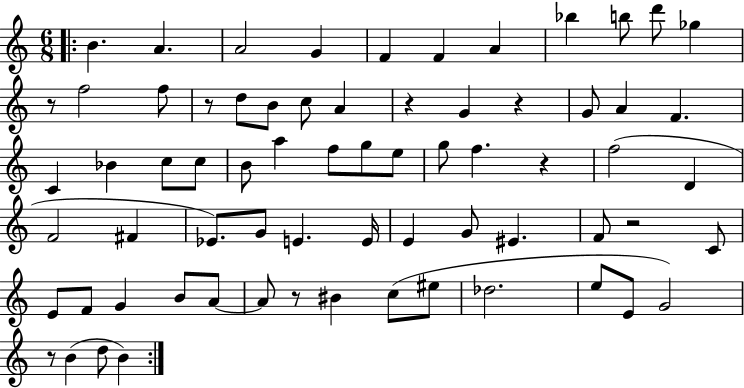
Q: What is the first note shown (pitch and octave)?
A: B4